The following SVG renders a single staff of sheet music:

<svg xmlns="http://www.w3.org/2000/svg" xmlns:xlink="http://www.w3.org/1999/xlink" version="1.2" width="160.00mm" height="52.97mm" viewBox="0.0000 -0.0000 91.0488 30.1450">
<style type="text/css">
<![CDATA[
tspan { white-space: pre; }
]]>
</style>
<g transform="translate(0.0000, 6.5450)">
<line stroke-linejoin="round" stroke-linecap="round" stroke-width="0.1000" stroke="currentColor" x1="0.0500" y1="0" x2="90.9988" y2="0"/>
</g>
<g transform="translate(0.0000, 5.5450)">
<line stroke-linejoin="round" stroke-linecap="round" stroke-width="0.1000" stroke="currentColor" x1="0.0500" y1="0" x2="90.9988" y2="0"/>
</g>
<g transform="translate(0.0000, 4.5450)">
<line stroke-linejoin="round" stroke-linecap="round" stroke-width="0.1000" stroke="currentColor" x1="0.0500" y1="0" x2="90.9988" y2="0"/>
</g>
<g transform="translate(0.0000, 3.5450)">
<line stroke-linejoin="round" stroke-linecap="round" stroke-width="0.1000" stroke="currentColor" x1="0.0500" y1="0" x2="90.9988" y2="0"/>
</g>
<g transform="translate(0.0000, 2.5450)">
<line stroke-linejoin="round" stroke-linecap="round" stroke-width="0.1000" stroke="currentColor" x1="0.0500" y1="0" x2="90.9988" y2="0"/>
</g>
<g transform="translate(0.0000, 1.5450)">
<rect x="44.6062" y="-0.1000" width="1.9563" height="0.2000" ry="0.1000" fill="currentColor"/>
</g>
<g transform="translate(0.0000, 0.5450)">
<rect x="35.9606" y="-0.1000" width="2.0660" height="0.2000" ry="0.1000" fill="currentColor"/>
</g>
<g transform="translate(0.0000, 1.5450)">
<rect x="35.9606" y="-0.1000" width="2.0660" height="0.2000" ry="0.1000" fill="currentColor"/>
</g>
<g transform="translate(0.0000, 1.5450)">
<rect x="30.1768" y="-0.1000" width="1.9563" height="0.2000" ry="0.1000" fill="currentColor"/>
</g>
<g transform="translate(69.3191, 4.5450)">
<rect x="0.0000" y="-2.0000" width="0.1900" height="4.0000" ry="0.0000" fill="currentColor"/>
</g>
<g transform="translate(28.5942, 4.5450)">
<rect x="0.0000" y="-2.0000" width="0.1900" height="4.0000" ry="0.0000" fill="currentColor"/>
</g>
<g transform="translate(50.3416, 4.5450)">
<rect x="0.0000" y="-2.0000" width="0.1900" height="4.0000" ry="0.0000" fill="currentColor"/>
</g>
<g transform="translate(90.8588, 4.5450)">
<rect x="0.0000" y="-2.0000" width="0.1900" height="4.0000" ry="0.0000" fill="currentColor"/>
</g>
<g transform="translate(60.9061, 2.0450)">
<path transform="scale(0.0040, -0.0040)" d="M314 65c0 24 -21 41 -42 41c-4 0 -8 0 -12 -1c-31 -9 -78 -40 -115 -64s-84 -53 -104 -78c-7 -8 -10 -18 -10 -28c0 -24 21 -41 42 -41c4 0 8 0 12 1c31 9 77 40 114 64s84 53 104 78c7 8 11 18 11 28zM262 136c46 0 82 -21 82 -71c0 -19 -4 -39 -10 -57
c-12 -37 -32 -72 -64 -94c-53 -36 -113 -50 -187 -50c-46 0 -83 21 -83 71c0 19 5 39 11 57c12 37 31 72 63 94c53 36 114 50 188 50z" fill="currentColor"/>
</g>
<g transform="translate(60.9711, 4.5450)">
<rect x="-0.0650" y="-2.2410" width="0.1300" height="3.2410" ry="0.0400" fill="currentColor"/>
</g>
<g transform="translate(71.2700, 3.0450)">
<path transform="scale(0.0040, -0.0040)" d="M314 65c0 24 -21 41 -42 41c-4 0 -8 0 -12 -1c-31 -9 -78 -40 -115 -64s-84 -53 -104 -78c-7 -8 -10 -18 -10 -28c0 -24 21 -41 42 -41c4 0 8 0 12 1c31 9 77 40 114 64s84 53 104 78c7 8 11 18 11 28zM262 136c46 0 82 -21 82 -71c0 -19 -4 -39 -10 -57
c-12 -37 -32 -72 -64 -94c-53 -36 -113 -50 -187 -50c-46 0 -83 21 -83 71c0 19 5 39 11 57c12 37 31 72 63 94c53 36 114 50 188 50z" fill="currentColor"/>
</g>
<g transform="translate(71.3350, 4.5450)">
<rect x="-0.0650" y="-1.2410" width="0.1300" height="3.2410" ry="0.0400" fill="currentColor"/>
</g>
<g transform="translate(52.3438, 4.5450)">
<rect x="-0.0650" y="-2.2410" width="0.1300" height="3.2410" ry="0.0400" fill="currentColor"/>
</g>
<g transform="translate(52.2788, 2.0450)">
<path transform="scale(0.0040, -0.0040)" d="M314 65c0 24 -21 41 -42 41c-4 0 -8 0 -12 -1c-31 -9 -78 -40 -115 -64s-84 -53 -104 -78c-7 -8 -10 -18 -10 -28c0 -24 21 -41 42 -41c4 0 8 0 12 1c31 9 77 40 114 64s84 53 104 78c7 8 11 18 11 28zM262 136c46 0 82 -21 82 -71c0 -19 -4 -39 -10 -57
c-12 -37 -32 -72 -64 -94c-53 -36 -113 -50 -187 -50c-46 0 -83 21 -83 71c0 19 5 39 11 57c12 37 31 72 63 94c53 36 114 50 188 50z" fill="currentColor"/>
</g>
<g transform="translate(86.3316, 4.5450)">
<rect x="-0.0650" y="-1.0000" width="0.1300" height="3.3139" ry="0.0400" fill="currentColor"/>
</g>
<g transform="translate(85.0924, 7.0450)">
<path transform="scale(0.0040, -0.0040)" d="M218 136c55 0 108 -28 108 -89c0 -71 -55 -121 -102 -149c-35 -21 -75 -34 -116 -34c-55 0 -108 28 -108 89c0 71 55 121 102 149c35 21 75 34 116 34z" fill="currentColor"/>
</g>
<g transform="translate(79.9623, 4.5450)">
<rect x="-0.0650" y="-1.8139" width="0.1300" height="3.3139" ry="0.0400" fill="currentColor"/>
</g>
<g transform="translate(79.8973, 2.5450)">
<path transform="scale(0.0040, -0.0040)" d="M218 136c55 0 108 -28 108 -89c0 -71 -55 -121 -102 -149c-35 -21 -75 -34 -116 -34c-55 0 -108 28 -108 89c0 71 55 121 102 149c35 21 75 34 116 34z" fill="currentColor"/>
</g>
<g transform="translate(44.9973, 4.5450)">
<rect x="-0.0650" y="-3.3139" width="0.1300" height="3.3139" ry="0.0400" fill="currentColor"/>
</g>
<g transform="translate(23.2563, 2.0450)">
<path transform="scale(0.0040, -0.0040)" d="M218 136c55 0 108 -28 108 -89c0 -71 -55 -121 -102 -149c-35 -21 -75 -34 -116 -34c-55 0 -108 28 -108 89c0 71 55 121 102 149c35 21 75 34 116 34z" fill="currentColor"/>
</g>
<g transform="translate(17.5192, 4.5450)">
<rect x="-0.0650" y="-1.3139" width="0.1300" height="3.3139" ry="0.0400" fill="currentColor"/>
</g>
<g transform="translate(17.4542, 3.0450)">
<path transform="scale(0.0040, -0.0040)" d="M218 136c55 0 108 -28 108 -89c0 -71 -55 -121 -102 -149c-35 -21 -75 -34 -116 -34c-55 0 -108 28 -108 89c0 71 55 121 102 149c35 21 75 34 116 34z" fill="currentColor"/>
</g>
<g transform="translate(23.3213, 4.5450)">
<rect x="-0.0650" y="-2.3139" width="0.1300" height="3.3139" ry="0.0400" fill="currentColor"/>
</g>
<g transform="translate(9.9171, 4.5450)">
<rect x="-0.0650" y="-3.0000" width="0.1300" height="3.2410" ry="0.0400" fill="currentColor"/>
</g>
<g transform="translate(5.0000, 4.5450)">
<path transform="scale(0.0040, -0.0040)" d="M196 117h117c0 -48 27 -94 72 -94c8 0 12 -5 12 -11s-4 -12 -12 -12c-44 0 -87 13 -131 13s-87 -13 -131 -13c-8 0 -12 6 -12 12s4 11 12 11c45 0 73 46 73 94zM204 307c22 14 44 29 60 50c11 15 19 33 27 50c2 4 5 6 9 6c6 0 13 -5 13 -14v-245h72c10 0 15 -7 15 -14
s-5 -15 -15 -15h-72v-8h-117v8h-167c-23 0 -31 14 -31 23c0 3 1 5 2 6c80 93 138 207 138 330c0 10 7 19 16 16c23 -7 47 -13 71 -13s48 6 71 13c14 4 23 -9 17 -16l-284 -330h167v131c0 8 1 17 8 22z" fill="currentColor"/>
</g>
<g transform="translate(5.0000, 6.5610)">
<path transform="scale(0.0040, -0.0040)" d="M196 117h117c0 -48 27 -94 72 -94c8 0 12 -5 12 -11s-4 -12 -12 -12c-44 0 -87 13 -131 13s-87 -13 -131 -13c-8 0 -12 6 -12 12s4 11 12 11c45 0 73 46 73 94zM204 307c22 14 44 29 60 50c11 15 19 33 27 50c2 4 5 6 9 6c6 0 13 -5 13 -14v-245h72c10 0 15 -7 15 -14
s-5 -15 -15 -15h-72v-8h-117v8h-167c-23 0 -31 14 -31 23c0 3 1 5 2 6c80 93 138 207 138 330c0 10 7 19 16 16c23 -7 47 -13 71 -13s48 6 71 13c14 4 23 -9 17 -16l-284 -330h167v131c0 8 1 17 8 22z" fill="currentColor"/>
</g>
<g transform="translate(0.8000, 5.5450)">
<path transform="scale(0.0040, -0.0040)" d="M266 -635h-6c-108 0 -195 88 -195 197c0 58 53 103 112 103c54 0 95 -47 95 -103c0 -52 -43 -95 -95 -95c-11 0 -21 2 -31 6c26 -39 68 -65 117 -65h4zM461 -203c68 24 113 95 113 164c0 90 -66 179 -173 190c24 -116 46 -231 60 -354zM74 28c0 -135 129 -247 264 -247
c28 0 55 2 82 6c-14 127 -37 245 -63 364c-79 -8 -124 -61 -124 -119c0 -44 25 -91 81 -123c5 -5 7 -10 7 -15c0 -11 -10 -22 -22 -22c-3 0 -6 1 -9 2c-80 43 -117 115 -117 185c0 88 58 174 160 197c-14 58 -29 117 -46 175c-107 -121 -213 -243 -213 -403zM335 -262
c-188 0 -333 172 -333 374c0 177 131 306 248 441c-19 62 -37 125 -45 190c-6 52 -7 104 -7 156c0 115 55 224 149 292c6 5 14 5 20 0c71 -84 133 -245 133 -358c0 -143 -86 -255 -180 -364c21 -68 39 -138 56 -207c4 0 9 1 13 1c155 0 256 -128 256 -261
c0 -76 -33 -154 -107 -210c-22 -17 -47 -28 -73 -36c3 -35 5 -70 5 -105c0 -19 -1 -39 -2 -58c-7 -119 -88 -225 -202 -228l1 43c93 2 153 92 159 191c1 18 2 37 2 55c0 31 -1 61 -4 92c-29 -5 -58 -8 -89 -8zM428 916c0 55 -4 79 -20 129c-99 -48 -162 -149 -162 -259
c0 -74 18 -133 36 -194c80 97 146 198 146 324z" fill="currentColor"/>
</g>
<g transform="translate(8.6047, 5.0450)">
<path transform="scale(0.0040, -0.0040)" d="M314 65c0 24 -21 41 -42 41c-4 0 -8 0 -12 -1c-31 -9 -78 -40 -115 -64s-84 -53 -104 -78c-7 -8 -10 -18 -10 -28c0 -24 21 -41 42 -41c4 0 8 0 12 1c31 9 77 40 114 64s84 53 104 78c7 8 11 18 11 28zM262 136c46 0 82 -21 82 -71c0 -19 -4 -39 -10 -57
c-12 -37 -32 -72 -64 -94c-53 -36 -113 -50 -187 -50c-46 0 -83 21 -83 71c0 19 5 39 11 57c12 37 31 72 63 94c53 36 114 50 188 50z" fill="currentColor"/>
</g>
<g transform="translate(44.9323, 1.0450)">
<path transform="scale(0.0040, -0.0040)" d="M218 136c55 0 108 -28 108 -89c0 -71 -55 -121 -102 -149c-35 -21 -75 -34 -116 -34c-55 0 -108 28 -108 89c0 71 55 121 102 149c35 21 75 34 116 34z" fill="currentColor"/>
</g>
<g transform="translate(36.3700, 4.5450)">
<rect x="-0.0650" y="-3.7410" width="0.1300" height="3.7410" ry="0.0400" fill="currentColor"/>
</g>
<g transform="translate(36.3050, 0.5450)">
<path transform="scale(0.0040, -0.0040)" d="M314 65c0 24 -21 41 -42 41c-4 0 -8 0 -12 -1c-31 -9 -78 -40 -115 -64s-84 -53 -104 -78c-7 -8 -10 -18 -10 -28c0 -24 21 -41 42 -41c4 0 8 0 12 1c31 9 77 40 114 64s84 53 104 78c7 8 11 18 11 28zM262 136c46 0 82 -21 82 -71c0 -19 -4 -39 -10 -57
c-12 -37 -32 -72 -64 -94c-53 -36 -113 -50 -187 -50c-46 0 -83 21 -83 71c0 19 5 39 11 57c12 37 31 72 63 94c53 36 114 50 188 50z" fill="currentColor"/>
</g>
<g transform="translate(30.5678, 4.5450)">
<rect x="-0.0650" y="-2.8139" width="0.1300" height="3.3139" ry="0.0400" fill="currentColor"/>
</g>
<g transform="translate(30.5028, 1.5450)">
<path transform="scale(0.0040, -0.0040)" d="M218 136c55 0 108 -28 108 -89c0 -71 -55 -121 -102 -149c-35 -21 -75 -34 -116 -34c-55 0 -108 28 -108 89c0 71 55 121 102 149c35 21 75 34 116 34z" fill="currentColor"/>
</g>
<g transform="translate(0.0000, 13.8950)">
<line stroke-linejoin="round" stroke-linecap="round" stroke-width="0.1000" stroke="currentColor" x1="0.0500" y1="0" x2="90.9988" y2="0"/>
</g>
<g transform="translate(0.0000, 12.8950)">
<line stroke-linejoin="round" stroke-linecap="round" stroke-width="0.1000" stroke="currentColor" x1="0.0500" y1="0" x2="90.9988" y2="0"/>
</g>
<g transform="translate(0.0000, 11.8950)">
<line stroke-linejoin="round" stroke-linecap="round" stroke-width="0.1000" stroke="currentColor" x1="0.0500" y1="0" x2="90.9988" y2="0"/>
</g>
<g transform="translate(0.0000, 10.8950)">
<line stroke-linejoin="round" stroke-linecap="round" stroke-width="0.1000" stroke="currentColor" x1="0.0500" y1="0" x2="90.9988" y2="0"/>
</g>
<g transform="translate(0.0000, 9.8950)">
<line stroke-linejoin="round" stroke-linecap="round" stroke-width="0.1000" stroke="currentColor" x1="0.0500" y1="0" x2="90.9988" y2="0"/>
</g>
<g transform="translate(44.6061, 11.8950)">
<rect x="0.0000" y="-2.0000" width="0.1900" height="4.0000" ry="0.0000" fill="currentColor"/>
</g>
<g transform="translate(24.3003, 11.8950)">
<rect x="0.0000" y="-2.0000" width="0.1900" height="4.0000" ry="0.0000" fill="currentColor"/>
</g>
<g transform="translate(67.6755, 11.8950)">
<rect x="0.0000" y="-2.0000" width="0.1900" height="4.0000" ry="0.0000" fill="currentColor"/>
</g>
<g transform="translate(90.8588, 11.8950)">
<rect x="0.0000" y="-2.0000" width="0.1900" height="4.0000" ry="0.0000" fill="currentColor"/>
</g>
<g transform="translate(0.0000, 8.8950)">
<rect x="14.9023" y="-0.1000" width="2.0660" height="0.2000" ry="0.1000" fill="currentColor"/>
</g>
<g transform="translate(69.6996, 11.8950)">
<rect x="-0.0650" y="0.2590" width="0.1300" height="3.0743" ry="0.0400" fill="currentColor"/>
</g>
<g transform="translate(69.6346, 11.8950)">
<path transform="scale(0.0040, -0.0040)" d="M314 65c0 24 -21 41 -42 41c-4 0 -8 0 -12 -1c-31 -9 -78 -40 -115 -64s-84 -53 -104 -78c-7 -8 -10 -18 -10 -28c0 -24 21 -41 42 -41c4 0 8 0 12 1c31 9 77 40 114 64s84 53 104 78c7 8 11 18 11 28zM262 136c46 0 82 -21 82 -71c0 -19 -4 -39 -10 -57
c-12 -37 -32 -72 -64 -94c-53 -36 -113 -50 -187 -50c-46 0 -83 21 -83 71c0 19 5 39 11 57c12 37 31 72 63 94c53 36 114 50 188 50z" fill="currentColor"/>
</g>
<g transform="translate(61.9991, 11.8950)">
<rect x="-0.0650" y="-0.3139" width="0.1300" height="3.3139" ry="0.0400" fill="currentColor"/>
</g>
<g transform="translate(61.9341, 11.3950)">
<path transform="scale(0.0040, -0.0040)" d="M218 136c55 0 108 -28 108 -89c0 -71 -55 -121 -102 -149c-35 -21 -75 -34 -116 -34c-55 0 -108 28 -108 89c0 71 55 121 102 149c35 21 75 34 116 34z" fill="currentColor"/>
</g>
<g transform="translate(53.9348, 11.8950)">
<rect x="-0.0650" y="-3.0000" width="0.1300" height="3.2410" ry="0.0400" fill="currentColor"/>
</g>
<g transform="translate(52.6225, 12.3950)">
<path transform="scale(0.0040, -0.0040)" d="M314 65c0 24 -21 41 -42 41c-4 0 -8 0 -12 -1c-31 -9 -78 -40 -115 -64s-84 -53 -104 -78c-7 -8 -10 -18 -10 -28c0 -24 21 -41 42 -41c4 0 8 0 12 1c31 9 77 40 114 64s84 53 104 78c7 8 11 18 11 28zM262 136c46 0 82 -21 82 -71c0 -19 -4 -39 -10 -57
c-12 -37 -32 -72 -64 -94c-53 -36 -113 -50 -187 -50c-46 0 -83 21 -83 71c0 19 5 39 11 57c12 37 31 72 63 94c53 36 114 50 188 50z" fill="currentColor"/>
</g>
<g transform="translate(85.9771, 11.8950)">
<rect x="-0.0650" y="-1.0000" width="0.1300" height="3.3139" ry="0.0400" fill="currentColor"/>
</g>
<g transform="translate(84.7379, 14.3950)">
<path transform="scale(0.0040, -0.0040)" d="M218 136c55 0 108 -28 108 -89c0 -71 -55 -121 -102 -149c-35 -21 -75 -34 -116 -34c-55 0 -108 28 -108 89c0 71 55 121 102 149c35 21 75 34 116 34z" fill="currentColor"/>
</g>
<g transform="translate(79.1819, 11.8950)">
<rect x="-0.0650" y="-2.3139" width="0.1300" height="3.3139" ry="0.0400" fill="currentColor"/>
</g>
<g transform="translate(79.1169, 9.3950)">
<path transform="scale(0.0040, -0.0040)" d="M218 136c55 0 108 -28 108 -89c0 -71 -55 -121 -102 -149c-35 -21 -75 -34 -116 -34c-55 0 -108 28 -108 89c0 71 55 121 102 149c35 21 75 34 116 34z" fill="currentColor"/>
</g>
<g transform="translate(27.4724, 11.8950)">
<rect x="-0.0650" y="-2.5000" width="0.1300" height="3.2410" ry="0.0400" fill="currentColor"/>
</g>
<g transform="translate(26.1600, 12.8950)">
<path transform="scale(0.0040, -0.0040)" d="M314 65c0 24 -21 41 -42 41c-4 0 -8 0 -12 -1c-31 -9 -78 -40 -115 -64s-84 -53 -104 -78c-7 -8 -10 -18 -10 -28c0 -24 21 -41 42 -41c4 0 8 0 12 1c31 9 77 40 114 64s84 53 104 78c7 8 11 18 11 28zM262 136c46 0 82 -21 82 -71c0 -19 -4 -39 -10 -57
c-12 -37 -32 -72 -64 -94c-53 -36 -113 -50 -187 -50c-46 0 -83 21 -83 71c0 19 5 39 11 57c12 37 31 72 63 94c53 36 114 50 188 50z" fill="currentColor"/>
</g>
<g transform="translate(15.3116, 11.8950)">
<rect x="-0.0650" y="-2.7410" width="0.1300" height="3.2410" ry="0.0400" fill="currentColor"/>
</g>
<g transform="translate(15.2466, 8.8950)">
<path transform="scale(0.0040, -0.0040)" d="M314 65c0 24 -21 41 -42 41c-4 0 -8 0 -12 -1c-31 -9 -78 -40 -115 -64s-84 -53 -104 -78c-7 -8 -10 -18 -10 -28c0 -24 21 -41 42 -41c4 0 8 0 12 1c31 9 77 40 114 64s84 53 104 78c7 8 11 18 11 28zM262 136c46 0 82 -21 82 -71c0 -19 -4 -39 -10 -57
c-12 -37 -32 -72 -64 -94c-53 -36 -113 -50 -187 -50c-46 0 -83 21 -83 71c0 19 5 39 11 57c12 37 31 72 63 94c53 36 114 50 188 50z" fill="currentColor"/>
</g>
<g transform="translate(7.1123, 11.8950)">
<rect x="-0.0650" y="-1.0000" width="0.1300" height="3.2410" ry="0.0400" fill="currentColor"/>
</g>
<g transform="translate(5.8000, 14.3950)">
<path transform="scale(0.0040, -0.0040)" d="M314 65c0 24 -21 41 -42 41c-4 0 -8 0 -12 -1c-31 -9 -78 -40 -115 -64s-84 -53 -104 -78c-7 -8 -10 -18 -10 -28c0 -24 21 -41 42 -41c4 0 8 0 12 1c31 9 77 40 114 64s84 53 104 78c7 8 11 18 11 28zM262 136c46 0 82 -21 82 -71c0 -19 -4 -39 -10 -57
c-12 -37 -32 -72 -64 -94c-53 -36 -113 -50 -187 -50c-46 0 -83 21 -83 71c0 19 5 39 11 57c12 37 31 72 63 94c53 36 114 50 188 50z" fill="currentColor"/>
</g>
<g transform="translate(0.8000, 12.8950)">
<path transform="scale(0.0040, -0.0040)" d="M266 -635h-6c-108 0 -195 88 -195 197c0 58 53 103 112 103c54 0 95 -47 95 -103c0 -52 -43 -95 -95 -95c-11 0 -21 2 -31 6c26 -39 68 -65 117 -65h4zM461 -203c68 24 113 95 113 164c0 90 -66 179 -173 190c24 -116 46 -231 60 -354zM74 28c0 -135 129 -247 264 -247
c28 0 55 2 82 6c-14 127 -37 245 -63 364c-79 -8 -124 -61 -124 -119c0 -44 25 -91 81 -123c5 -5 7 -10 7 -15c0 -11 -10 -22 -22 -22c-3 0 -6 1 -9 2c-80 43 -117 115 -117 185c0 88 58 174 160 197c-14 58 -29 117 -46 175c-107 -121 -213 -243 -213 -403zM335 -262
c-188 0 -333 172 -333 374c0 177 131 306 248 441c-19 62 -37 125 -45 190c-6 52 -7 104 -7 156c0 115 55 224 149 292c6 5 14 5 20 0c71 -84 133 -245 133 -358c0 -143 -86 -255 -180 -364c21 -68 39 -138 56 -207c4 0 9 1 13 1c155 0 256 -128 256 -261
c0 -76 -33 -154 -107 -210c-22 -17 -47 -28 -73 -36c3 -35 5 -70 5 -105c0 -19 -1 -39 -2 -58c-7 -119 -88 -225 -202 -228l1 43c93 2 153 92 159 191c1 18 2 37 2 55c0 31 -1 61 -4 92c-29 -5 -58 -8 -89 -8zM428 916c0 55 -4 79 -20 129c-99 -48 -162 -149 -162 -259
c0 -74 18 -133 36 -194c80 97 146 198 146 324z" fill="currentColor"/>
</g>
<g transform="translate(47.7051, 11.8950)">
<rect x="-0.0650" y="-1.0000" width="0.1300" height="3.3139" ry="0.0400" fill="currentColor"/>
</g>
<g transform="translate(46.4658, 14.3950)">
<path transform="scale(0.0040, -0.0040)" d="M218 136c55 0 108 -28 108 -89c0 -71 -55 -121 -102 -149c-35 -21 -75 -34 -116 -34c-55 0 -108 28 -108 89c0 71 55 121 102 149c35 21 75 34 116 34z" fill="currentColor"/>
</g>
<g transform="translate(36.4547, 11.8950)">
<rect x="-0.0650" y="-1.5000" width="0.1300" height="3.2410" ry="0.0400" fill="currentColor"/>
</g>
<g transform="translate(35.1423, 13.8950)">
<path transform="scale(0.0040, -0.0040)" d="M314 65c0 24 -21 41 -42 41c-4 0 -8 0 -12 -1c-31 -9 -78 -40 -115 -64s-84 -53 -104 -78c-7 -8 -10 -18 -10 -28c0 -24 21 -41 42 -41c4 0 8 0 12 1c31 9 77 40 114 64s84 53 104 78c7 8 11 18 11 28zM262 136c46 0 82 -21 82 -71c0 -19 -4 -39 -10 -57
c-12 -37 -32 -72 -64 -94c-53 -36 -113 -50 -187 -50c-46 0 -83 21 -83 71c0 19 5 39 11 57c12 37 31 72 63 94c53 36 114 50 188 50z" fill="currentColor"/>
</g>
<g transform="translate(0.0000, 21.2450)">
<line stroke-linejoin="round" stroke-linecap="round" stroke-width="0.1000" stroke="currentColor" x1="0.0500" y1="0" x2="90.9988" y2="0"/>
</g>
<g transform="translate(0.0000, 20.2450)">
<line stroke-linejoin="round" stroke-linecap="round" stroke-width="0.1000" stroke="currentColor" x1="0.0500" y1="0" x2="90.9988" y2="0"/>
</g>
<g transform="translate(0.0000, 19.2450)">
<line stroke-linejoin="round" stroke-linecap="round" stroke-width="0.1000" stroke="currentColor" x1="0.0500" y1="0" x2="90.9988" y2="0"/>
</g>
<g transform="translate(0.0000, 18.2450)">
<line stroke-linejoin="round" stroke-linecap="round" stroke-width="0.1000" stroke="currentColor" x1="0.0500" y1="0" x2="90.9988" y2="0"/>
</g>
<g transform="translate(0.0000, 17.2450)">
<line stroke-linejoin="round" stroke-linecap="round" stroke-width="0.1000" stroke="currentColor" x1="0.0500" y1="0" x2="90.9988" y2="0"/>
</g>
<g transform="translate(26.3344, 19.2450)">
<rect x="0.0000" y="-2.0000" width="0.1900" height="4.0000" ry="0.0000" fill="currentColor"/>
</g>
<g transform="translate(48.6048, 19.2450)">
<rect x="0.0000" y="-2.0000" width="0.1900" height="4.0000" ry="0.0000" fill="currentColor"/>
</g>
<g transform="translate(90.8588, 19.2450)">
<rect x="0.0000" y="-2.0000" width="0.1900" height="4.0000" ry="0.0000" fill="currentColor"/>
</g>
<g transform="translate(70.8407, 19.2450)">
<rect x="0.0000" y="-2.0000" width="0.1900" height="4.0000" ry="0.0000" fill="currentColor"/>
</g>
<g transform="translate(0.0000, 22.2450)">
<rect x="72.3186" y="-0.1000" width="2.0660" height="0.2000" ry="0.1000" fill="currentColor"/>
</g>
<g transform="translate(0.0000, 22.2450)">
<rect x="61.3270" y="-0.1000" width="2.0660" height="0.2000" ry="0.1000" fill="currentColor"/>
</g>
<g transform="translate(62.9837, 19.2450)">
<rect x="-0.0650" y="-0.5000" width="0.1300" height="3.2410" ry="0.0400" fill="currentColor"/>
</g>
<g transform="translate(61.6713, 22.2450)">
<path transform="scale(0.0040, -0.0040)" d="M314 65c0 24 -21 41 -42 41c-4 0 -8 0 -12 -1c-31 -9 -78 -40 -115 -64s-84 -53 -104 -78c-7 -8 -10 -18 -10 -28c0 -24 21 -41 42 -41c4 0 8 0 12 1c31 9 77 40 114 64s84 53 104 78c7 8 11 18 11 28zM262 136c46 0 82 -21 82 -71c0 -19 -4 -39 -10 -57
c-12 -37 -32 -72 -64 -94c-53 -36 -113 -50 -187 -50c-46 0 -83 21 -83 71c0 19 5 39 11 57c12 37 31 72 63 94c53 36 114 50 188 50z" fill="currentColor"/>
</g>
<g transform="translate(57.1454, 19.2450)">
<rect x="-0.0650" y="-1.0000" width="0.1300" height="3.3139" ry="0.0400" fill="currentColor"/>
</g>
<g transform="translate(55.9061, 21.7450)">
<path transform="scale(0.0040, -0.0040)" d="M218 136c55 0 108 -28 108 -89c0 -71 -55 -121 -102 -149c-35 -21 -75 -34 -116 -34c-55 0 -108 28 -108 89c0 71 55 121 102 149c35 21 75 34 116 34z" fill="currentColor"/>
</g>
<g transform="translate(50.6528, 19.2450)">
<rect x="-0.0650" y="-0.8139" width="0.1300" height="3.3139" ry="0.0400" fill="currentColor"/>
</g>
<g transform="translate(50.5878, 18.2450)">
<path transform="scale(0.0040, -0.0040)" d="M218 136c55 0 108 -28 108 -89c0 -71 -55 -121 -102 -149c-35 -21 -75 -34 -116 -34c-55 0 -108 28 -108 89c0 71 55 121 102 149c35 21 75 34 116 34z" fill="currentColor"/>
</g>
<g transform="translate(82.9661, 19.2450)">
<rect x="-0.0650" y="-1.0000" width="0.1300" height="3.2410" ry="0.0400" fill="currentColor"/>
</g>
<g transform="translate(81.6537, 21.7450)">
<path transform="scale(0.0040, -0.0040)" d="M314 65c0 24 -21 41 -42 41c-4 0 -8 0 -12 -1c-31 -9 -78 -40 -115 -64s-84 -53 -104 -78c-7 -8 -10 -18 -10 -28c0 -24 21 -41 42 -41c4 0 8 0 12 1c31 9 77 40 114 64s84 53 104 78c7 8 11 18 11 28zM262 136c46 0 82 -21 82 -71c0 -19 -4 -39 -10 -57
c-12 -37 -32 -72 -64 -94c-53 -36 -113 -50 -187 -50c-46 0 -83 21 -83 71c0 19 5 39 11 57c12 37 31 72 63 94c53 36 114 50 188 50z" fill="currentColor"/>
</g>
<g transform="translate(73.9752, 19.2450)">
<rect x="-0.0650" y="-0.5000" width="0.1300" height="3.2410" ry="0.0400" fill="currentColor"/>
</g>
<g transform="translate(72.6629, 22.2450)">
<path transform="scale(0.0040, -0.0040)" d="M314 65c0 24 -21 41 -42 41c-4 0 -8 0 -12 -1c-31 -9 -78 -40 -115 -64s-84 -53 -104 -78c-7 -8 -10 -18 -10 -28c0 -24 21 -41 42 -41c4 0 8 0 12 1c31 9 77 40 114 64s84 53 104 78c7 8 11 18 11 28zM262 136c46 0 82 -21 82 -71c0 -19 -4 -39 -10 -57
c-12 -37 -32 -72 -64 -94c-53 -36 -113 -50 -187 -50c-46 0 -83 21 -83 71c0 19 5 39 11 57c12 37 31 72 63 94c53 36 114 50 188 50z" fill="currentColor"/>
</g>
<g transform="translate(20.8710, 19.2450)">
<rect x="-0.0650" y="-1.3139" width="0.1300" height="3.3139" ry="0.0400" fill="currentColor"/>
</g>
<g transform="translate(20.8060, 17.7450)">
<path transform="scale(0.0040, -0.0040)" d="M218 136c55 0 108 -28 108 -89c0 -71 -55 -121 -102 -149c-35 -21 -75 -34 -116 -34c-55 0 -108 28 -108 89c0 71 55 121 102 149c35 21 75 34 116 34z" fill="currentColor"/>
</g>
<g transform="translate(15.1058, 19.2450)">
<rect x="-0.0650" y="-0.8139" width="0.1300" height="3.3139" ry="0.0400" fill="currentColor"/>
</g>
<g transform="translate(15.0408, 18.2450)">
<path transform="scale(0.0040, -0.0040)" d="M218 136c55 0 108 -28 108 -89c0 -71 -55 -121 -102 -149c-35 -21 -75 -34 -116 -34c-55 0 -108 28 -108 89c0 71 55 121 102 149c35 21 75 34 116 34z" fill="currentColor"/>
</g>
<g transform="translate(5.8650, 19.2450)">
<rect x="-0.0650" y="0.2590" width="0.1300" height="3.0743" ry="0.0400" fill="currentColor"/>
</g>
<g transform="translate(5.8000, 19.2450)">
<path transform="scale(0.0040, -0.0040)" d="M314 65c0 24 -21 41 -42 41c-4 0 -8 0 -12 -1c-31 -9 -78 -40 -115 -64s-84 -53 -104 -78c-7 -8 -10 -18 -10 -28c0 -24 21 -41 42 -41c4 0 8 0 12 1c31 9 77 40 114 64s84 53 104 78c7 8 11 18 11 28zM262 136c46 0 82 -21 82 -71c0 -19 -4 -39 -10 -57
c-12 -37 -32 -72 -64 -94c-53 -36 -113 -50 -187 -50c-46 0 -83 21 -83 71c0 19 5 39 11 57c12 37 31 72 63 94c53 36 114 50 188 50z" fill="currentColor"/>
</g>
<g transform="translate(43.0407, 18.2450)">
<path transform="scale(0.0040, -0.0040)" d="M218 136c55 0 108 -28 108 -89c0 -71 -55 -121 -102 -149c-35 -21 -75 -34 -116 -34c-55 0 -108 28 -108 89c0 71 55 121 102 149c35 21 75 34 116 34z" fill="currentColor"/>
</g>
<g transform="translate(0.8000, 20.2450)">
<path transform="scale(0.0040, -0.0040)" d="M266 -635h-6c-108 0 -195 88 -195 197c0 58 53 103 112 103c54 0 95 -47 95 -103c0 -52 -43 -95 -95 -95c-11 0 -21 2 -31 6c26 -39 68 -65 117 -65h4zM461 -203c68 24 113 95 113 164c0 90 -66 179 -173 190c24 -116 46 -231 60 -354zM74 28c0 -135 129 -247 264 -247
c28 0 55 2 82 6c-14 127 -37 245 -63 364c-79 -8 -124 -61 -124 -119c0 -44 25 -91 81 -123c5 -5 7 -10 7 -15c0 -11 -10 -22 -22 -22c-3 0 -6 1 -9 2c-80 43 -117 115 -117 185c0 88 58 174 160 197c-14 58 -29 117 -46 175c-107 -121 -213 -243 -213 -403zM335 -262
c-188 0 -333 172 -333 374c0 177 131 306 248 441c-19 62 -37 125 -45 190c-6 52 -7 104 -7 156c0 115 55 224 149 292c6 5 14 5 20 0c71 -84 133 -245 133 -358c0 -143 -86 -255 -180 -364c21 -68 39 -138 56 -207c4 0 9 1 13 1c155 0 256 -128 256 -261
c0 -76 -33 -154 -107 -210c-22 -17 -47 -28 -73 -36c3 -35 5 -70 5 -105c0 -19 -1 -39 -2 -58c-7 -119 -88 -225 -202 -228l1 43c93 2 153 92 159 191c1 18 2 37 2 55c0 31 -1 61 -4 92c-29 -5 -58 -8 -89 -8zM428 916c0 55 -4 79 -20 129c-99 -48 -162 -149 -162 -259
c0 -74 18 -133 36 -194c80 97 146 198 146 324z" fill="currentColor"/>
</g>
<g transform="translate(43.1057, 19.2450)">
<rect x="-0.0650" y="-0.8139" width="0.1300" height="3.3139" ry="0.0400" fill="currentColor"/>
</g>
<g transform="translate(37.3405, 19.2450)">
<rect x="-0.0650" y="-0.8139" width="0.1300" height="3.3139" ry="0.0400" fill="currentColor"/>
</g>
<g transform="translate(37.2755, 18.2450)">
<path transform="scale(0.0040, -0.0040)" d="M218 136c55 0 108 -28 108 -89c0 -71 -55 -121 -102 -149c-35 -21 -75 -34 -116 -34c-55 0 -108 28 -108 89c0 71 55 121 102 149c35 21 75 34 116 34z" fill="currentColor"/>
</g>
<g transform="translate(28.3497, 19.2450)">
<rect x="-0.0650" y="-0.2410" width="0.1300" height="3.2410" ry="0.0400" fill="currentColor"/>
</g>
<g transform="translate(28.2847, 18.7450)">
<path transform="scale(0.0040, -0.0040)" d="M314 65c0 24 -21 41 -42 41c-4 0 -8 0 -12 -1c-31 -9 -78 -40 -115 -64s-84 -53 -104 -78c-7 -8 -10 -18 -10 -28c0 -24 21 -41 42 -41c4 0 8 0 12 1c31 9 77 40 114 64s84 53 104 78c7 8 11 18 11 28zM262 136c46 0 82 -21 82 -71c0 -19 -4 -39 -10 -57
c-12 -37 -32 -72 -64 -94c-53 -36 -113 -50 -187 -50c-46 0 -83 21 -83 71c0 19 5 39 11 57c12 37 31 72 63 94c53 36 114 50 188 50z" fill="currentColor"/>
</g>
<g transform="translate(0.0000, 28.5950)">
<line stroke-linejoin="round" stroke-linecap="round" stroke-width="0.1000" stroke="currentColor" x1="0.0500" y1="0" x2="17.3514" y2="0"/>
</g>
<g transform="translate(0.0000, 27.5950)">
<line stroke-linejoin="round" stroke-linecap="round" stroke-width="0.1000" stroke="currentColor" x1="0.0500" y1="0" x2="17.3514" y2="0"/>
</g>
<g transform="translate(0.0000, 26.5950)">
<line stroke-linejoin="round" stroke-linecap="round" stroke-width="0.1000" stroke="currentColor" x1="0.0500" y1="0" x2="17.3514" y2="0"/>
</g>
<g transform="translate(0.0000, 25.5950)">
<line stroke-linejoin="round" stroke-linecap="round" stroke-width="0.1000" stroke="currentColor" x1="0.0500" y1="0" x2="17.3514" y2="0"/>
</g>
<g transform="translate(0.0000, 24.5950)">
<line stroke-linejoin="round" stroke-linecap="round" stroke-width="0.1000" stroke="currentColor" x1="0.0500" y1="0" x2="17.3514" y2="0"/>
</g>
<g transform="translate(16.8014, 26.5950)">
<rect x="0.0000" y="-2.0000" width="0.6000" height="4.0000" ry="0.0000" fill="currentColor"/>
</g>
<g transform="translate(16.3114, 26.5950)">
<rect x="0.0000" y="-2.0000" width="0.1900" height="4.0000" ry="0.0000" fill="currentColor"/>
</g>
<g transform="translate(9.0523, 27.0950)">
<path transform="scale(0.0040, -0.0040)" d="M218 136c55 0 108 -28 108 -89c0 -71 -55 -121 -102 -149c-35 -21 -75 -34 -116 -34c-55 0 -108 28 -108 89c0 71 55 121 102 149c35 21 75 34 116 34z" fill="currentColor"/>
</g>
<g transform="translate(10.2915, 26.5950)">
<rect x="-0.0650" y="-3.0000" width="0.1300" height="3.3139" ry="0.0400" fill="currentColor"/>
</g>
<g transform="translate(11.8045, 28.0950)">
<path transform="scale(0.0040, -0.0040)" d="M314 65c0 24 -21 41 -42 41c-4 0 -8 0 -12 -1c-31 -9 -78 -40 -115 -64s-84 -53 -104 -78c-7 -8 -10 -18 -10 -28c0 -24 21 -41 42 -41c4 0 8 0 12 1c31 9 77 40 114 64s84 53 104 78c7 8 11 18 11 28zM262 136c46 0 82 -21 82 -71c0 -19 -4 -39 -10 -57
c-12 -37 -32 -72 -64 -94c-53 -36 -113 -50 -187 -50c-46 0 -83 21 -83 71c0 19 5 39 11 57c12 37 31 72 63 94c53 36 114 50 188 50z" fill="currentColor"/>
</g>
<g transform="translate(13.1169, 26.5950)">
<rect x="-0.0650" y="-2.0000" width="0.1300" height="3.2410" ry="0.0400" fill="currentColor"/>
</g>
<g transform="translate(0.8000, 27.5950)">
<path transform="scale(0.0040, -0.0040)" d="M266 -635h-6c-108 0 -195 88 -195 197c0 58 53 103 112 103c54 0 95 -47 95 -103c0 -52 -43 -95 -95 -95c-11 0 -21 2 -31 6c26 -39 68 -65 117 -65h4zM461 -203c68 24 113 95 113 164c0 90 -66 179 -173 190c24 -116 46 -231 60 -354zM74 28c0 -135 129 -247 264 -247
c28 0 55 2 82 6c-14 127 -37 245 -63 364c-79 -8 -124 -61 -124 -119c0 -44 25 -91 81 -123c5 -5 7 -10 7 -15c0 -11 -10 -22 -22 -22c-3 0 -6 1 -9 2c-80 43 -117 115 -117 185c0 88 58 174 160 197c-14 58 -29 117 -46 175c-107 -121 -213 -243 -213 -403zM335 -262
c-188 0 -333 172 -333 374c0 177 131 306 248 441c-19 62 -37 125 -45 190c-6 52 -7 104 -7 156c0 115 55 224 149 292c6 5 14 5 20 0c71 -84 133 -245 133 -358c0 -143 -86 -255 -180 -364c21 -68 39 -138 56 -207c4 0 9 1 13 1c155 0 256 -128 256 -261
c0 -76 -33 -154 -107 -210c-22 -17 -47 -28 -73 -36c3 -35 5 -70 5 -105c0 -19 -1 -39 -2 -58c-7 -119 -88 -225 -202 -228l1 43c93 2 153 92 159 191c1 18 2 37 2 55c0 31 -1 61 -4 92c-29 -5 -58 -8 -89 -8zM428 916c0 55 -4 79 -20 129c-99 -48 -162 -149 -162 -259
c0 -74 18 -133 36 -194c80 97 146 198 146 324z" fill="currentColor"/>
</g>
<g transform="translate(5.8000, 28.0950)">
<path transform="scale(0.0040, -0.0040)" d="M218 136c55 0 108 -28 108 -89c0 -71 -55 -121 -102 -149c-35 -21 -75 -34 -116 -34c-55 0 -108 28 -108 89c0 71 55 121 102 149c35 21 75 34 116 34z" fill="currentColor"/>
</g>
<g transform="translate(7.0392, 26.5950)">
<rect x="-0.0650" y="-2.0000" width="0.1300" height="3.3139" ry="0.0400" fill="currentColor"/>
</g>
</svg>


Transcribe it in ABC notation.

X:1
T:
M:4/4
L:1/8
K:C
A4 e2 g2 | a2 c'4 b2 | g4 g4 | e4 f2 D2 |
D4 a4 | G4 E4 | D2 A4 c2 | B4 g2 D2 |
B4 d2 e2 | c4 d2 d2 | d2 D2 C4 | C4 D4 |
F2 A2 F4 |]